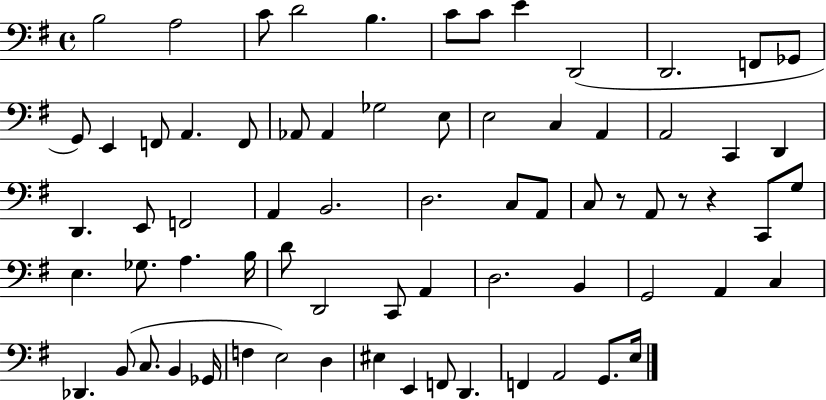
{
  \clef bass
  \time 4/4
  \defaultTimeSignature
  \key g \major
  b2 a2 | c'8 d'2 b4. | c'8 c'8 e'4 d,2( | d,2. f,8 ges,8 | \break g,8) e,4 f,8 a,4. f,8 | aes,8 aes,4 ges2 e8 | e2 c4 a,4 | a,2 c,4 d,4 | \break d,4. e,8 f,2 | a,4 b,2. | d2. c8 a,8 | c8 r8 a,8 r8 r4 c,8 g8 | \break e4. ges8. a4. b16 | d'8 d,2 c,8 a,4 | d2. b,4 | g,2 a,4 c4 | \break des,4. b,8( c8. b,4 ges,16 | f4 e2) d4 | eis4 e,4 f,8 d,4. | f,4 a,2 g,8. e16 | \break \bar "|."
}